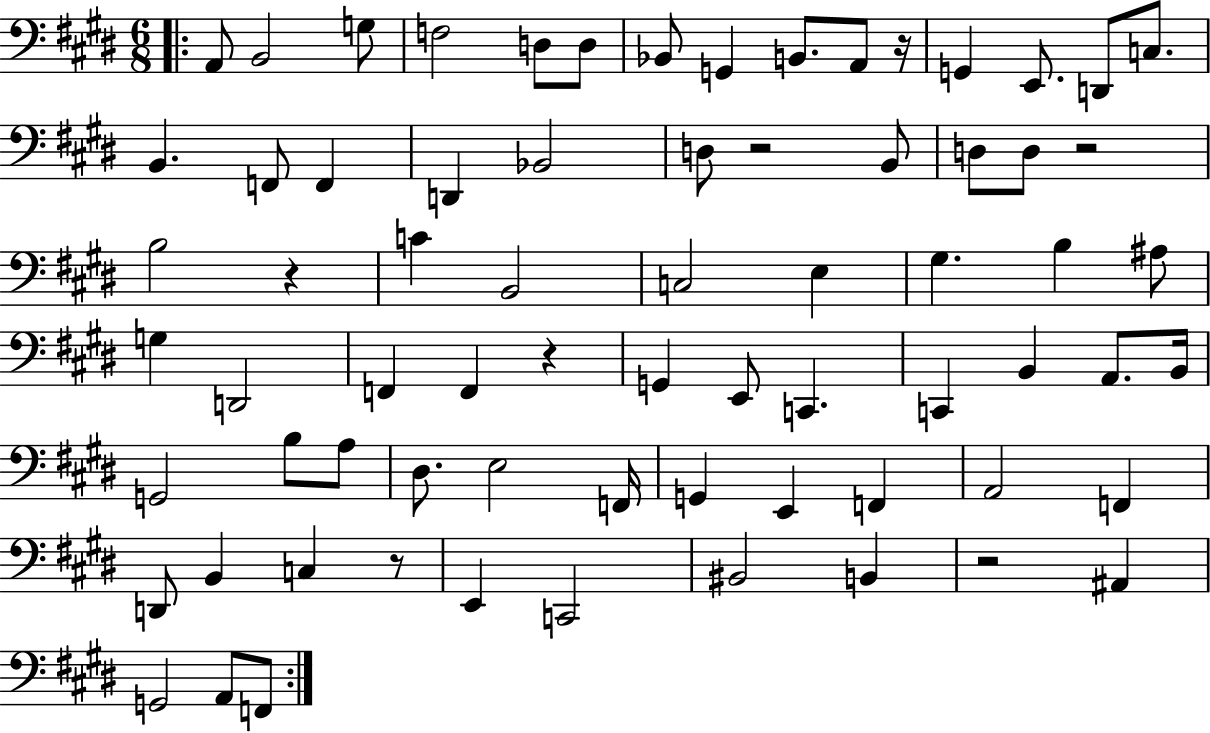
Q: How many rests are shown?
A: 7